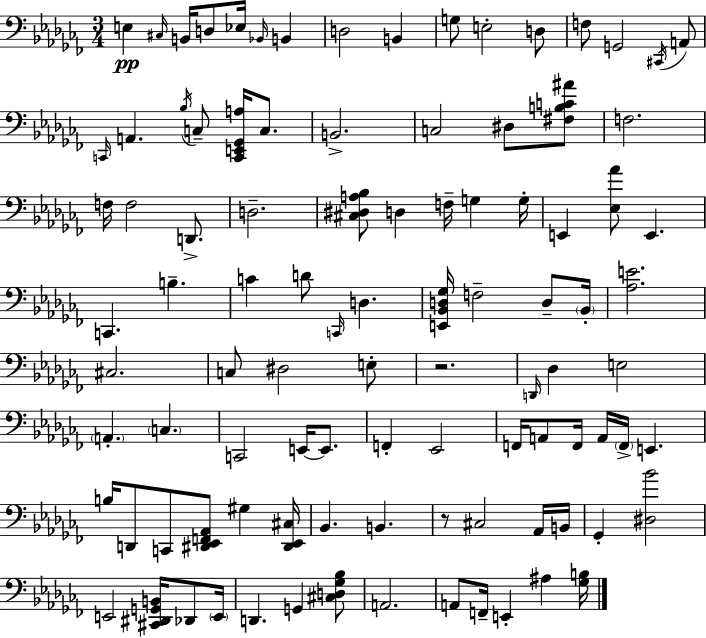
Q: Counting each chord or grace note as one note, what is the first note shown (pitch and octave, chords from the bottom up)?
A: E3